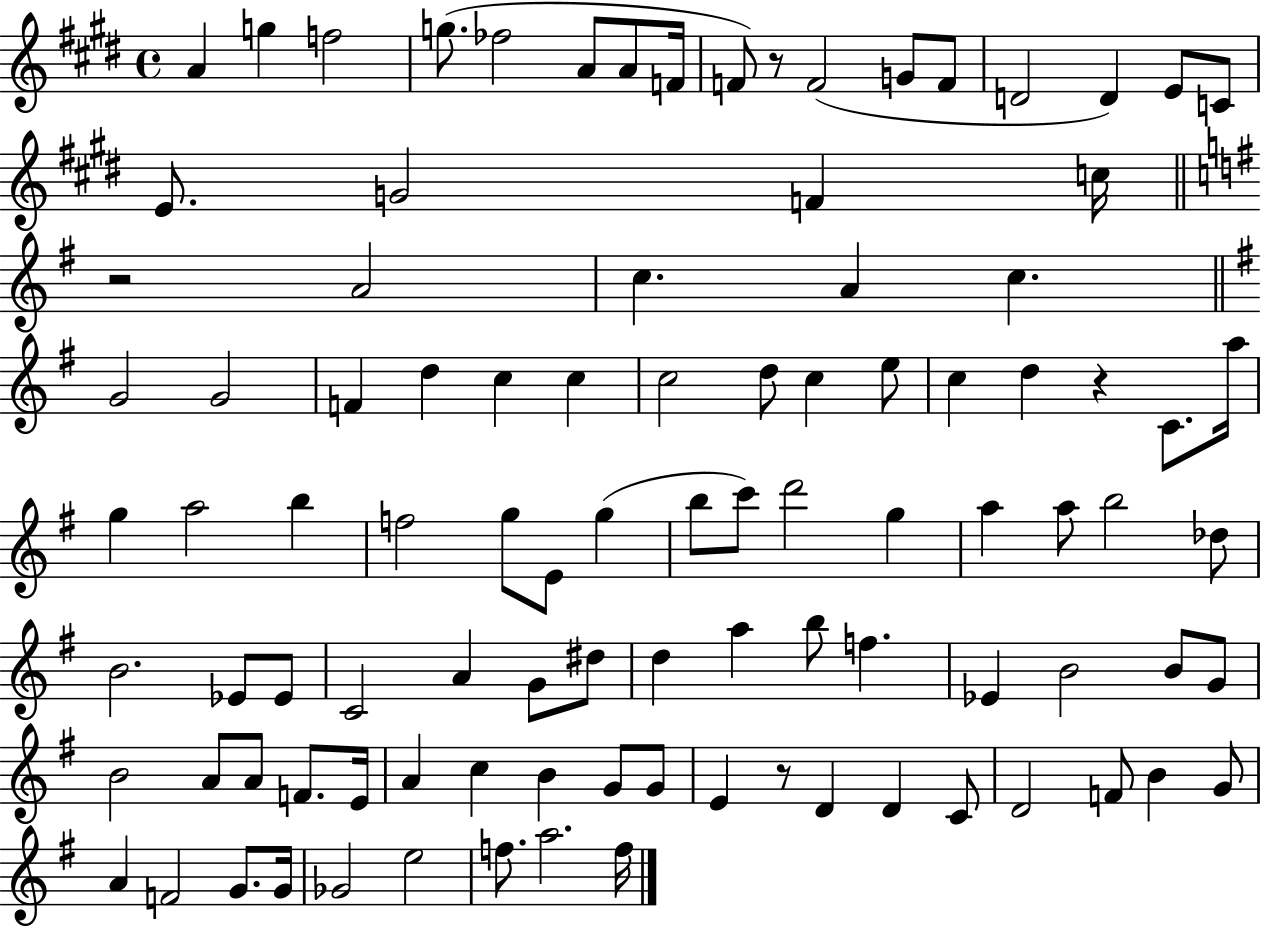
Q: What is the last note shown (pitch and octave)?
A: F5